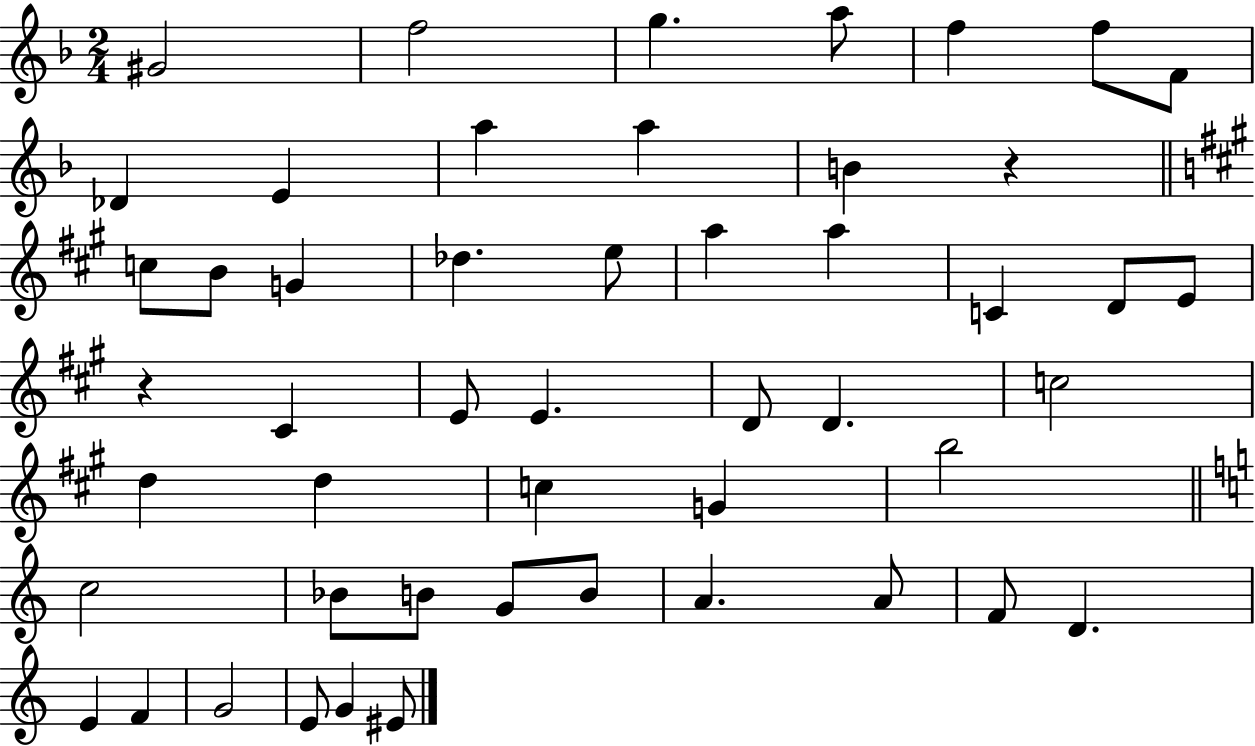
X:1
T:
M:2/4
L:1/8
K:F
^G4 | f4 | g3 a | f2 f F |
_D2 E2 | a2 a2 | =B2 z2 ||
K:A
=c B =G2 | _d3 e | a2 a2 | =C2 D E |
z2 C2 | E E3 | D D3 | =c4 |
d2 d2 | =c2 =G2 | b4 ||
K:C
c4 | _B =B G =B | A3 A | F D3 |
E2 F2 | G4 | E G2 ^E |]